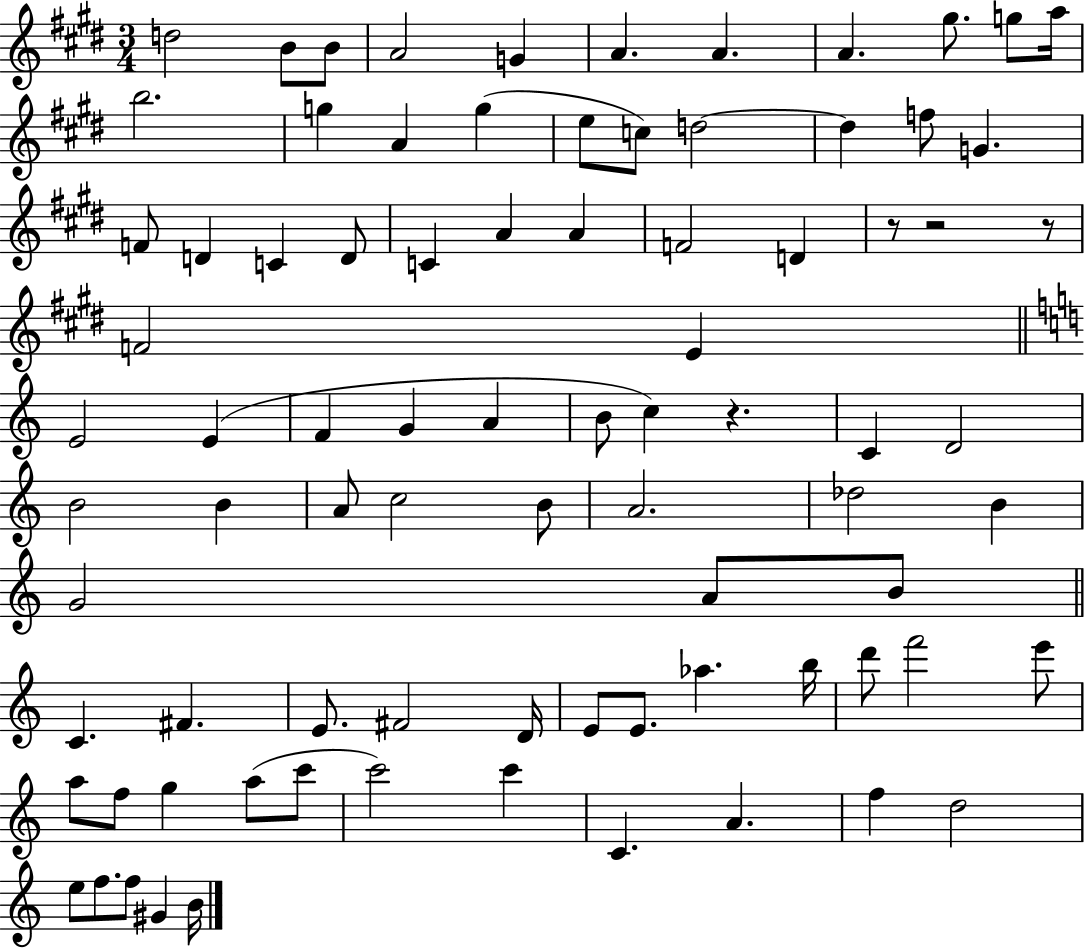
{
  \clef treble
  \numericTimeSignature
  \time 3/4
  \key e \major
  d''2 b'8 b'8 | a'2 g'4 | a'4. a'4. | a'4. gis''8. g''8 a''16 | \break b''2. | g''4 a'4 g''4( | e''8 c''8) d''2~ | d''4 f''8 g'4. | \break f'8 d'4 c'4 d'8 | c'4 a'4 a'4 | f'2 d'4 | r8 r2 r8 | \break f'2 e'4 | \bar "||" \break \key c \major e'2 e'4( | f'4 g'4 a'4 | b'8 c''4) r4. | c'4 d'2 | \break b'2 b'4 | a'8 c''2 b'8 | a'2. | des''2 b'4 | \break g'2 a'8 b'8 | \bar "||" \break \key c \major c'4. fis'4. | e'8. fis'2 d'16 | e'8 e'8. aes''4. b''16 | d'''8 f'''2 e'''8 | \break a''8 f''8 g''4 a''8( c'''8 | c'''2) c'''4 | c'4. a'4. | f''4 d''2 | \break e''8 f''8. f''8 gis'4 b'16 | \bar "|."
}